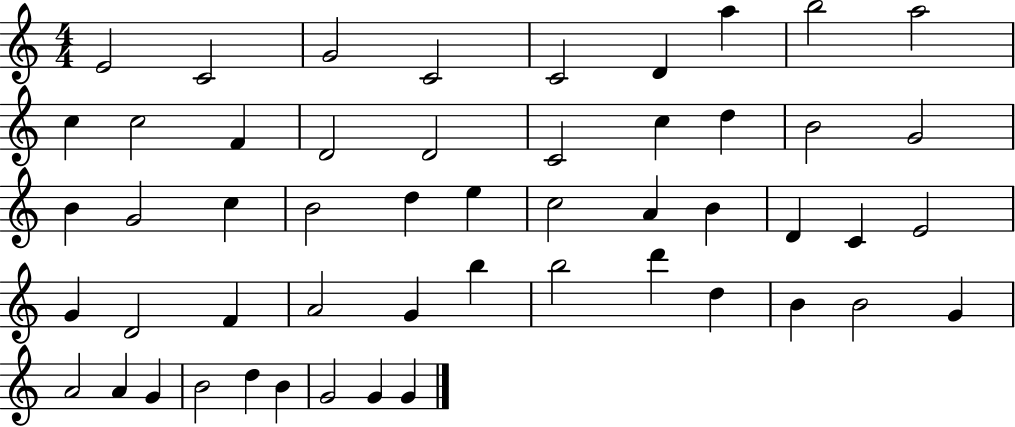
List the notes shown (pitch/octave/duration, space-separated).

E4/h C4/h G4/h C4/h C4/h D4/q A5/q B5/h A5/h C5/q C5/h F4/q D4/h D4/h C4/h C5/q D5/q B4/h G4/h B4/q G4/h C5/q B4/h D5/q E5/q C5/h A4/q B4/q D4/q C4/q E4/h G4/q D4/h F4/q A4/h G4/q B5/q B5/h D6/q D5/q B4/q B4/h G4/q A4/h A4/q G4/q B4/h D5/q B4/q G4/h G4/q G4/q